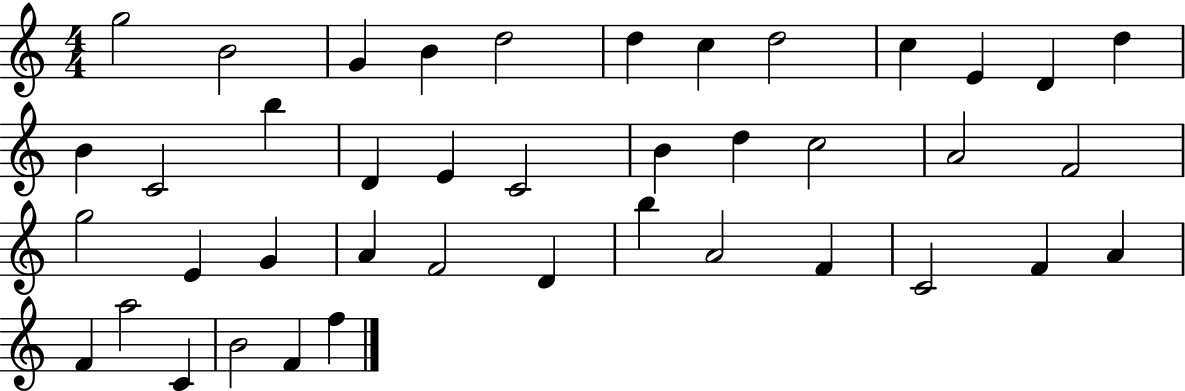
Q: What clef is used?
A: treble